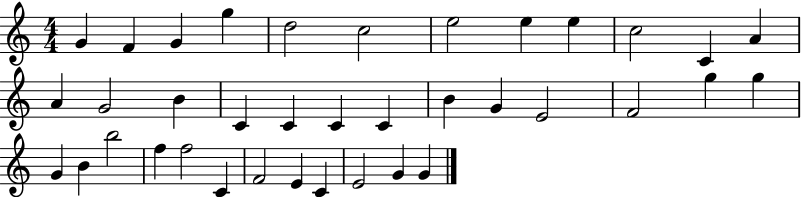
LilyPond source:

{
  \clef treble
  \numericTimeSignature
  \time 4/4
  \key c \major
  g'4 f'4 g'4 g''4 | d''2 c''2 | e''2 e''4 e''4 | c''2 c'4 a'4 | \break a'4 g'2 b'4 | c'4 c'4 c'4 c'4 | b'4 g'4 e'2 | f'2 g''4 g''4 | \break g'4 b'4 b''2 | f''4 f''2 c'4 | f'2 e'4 c'4 | e'2 g'4 g'4 | \break \bar "|."
}